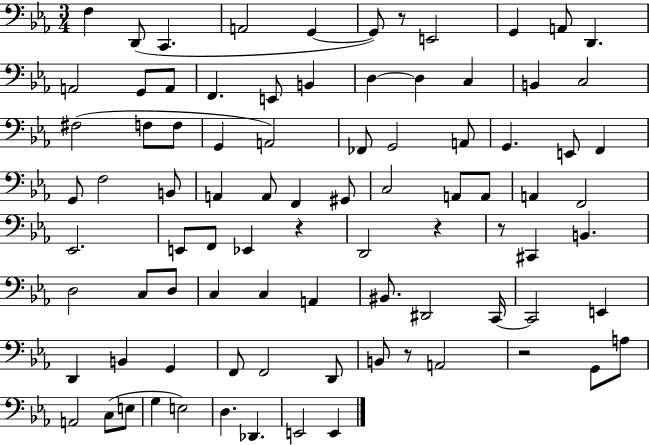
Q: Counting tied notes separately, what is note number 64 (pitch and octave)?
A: B2